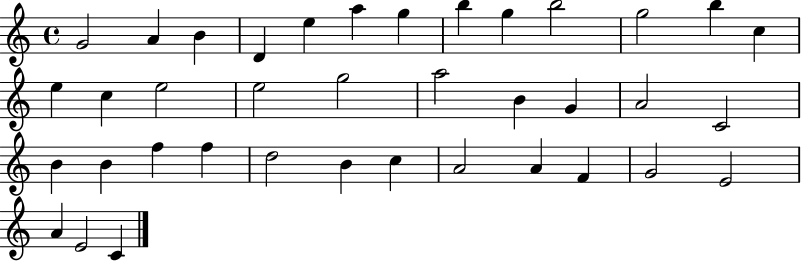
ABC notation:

X:1
T:
M:C
L:1/8
K:C
G4 A2 B2 | D2 e2 a2 g2 | b2 g2 b4 | g4 b2 c2 |
e2 c2 e4 | e4 g4 | a4 B2 G2 | A4 C4 |
B2 B2 f2 f2 | d4 B2 c2 | A4 A2 F2 | G4 E4 |
A2 E4 C2 |]